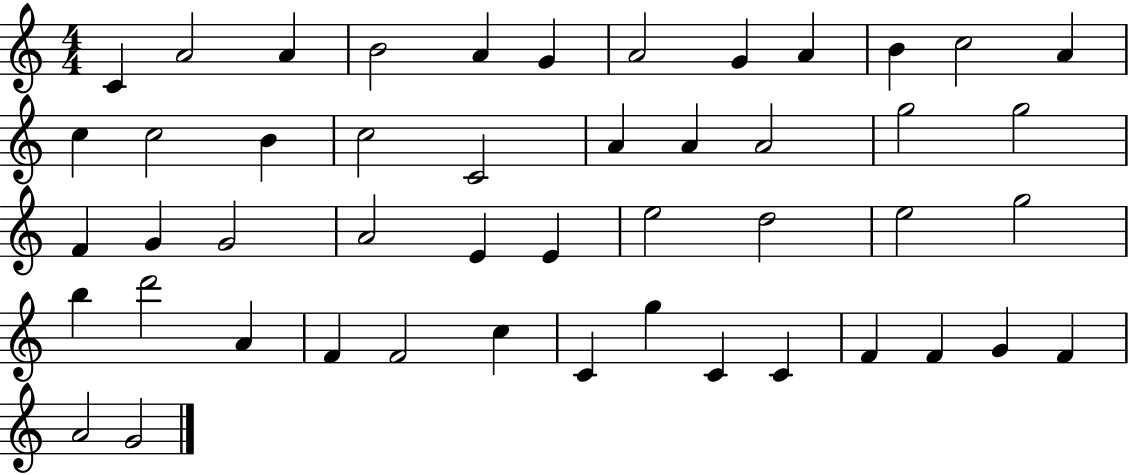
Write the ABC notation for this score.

X:1
T:
M:4/4
L:1/8
K:C
C2 A4 A2 | B4 A2 G2 | A4 G2 A2 | B2 c4 A2 |
c2 c4 B2 | c4 C4 | A2 A2 A4 | g4 g4 |
F2 G2 G4 | A4 E2 E2 | e4 d4 | e4 g4 |
b2 d'4 A2 | F2 F4 c2 | C2 g2 C2 C2 | F2 F2 G2 F2 |
A4 G4 |]